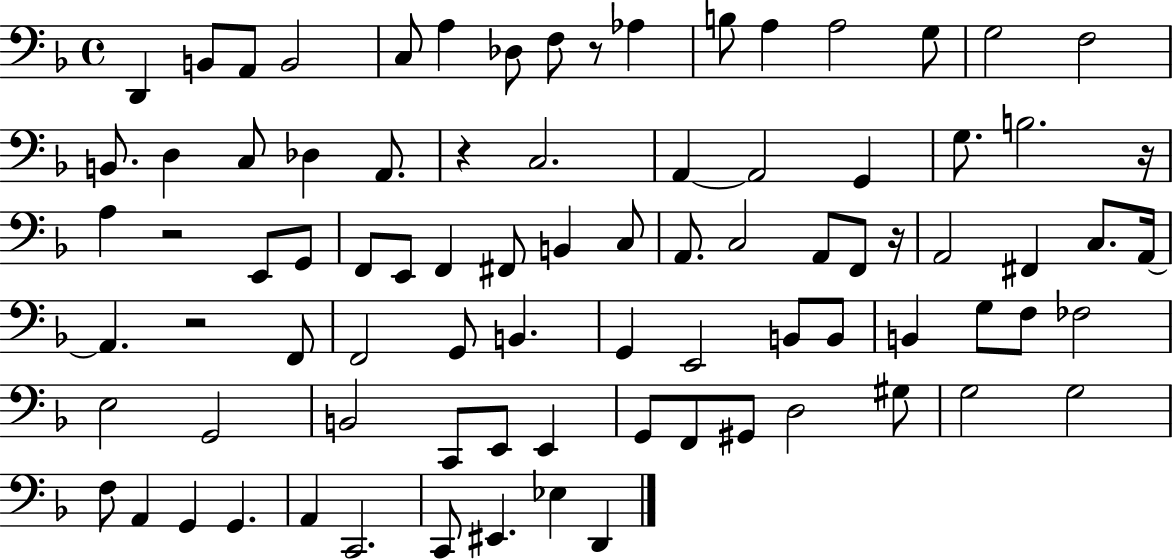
D2/q B2/e A2/e B2/h C3/e A3/q Db3/e F3/e R/e Ab3/q B3/e A3/q A3/h G3/e G3/h F3/h B2/e. D3/q C3/e Db3/q A2/e. R/q C3/h. A2/q A2/h G2/q G3/e. B3/h. R/s A3/q R/h E2/e G2/e F2/e E2/e F2/q F#2/e B2/q C3/e A2/e. C3/h A2/e F2/e R/s A2/h F#2/q C3/e. A2/s A2/q. R/h F2/e F2/h G2/e B2/q. G2/q E2/h B2/e B2/e B2/q G3/e F3/e Fb3/h E3/h G2/h B2/h C2/e E2/e E2/q G2/e F2/e G#2/e D3/h G#3/e G3/h G3/h F3/e A2/q G2/q G2/q. A2/q C2/h. C2/e E#2/q. Eb3/q D2/q